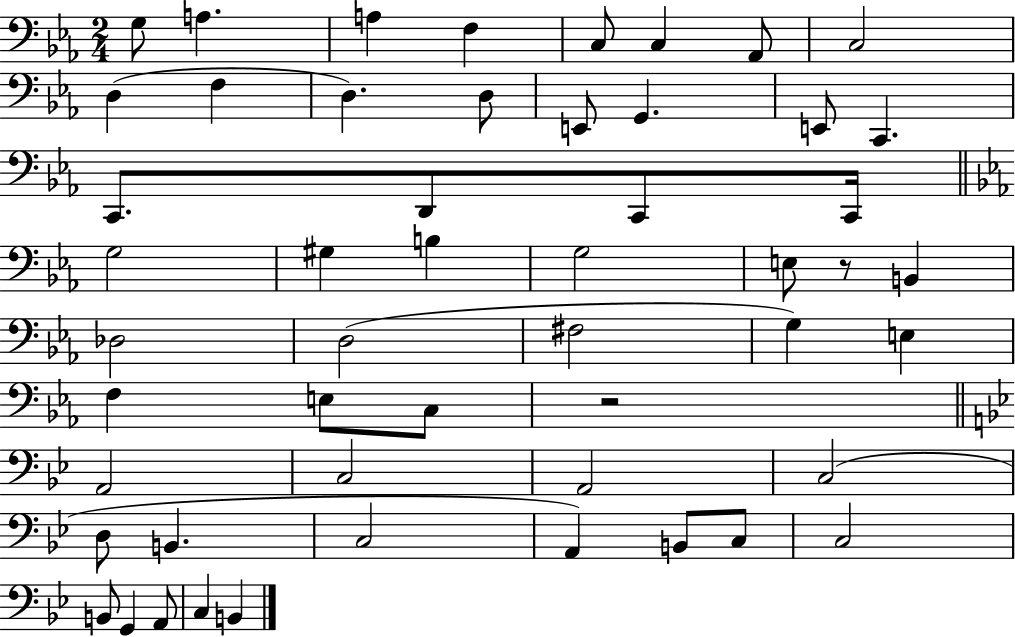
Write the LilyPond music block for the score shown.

{
  \clef bass
  \numericTimeSignature
  \time 2/4
  \key ees \major
  g8 a4. | a4 f4 | c8 c4 aes,8 | c2 | \break d4( f4 | d4.) d8 | e,8 g,4. | e,8 c,4. | \break c,8. d,8 c,8 c,16 | \bar "||" \break \key ees \major g2 | gis4 b4 | g2 | e8 r8 b,4 | \break des2 | d2( | fis2 | g4) e4 | \break f4 e8 c8 | r2 | \bar "||" \break \key bes \major a,2 | c2 | a,2 | c2( | \break d8 b,4. | c2 | a,4) b,8 c8 | c2 | \break b,8 g,4 a,8 | c4 b,4 | \bar "|."
}